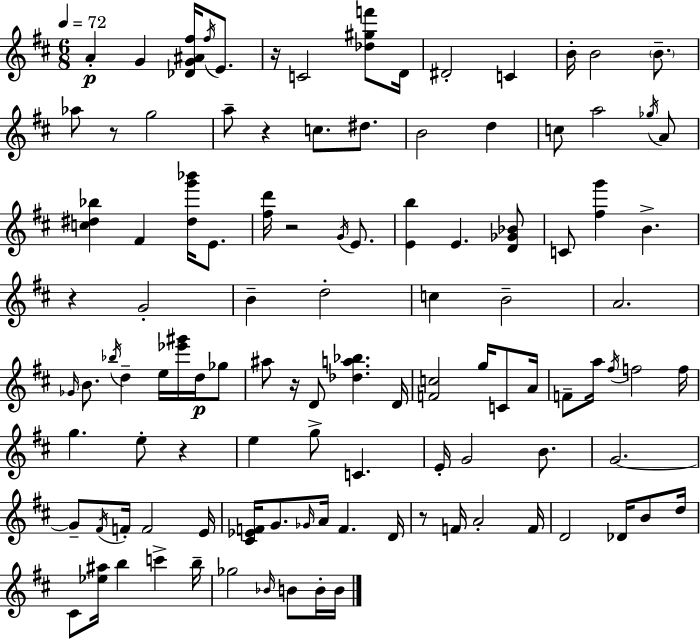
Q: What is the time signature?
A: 6/8